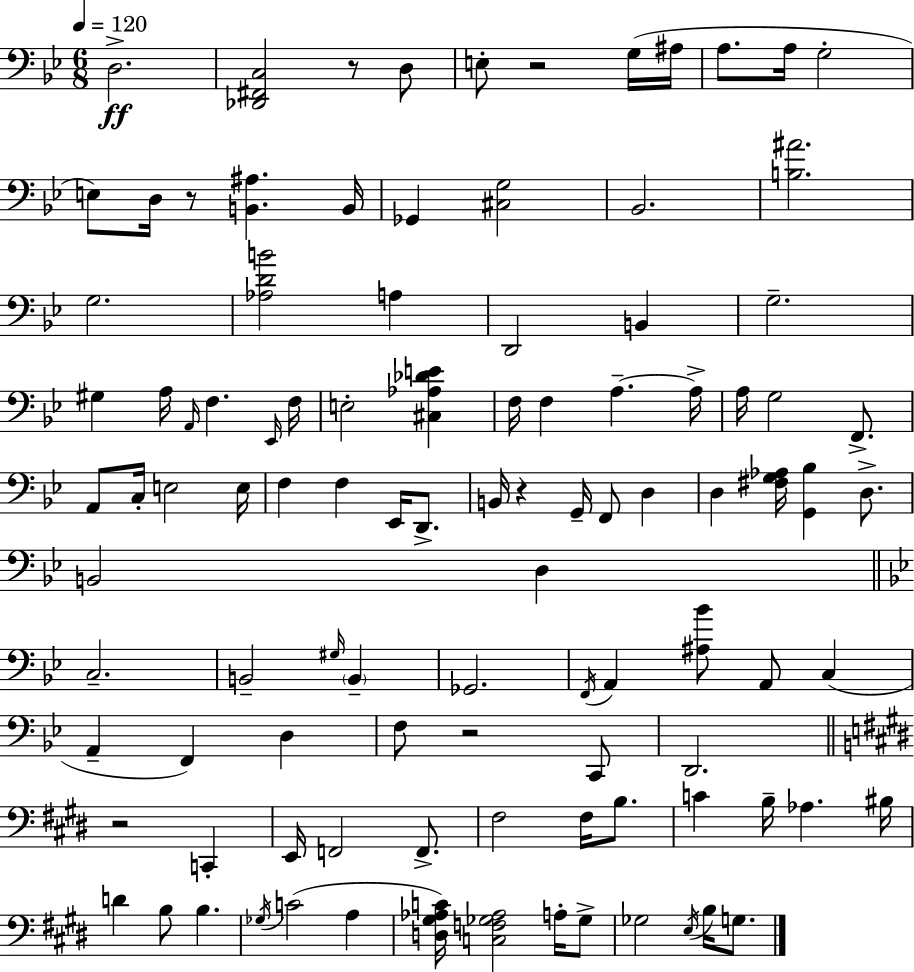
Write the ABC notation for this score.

X:1
T:
M:6/8
L:1/8
Q:1/4=120
K:Bb clef=bass
!ff!!accent!D,6 | [_D,,^F,,C,]4 z =D, | .=E, z4 (G,/2 ^A,/2 | A,3/2 A,/2 .G,4 |
=E,) D,/2 z [=B,,^A,]3 =B,,/2 | _G,,2 [^C,=G,]4 | B,,6 | [=B,^A]6 |
G,6 | [_A,D=B]4 =A,2 | D,,4 =B,,2 | !tenuto!G,6 |
^G,2 A,/2 {A,,/2} F,3 {E,,/2} F,/2 | .=E,4 [^C,_A,_D=E]2 | F,/2 F,2 !tenuto!A,3- !accent!A,/2 | A,/2 G,4 !accent!F,,3/2 |
A,, .C,/2 =E,4 =E,/2 | F,2 F,2 E,,/2 !accent!D,,3/2 | =B,,/2 z2 !tenuto!G,,/2 F,, D,2 | D,2 [^F,G,_A,]/2 [G,,B,]2 !accent!D,3/2 |
=B,,4 D,2 ||
K:Gm clef=bass
!tenuto!C,6 | !tenuto!=B,,4 {^G,/2} !tenuto!=B,,2 | _G,,6 | {/F,,/2} A,,2 [^A,B] =A,, (C,2 |
!tenuto!A,,2 F,,2) D,2 | F, z4 C,, | D,,6 ||
K:E clef=bass
z4 .=C,,2 | E,,/2 =F,,4 !accent!=F,,3/2 | F,4 F,/2 B,3/2 | =C2 !tenuto!B,/2 _A,3 ^B,/2 |
=D2 B, B,3 | {/_G,/2} (=C4 A,2 | [=D,G,_A,=C]/2) [=C,=F,_G,_A,]4 .=A,/2 !accent!_G, | _G,4 {/E,/2} B,/2 =G,3/2 |]